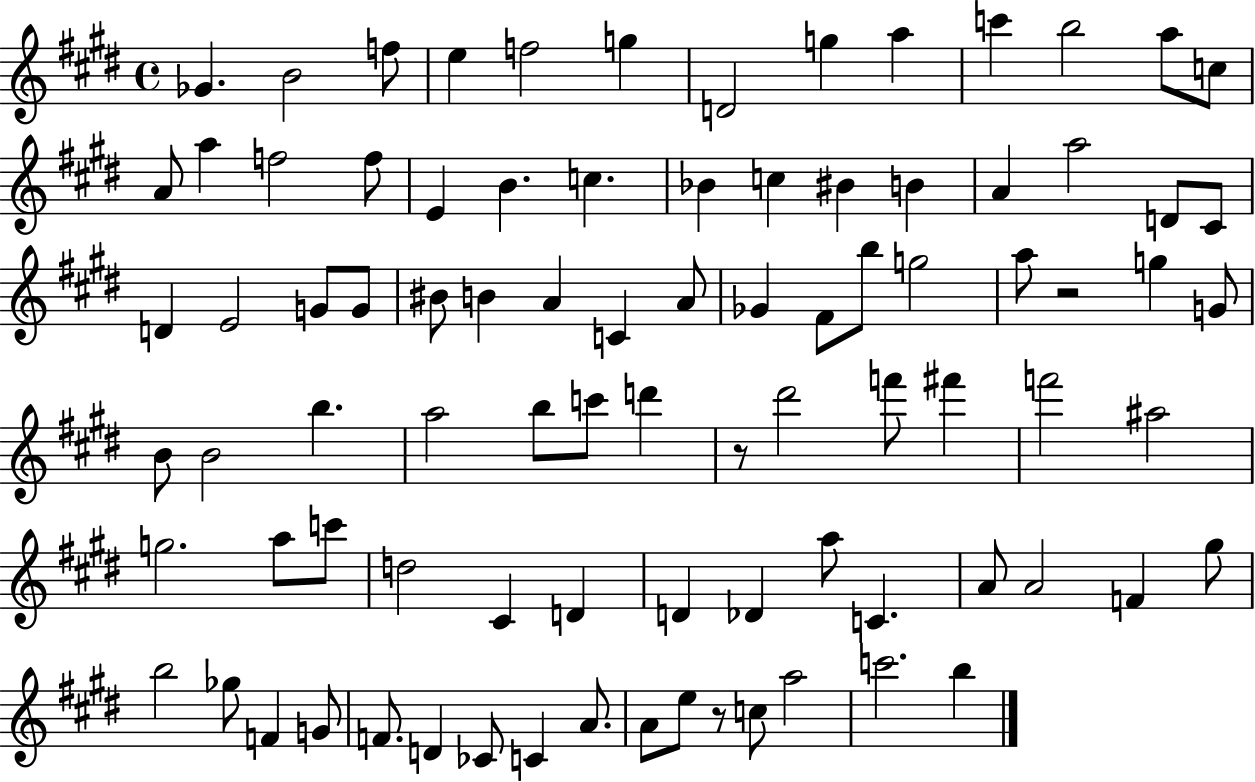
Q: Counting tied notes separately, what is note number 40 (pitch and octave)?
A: B5